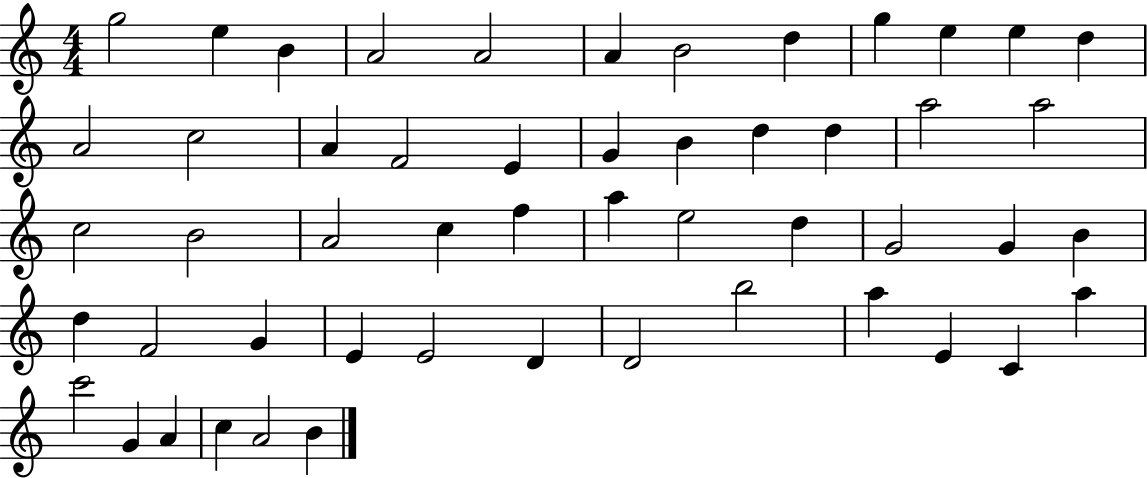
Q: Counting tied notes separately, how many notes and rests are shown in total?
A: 52